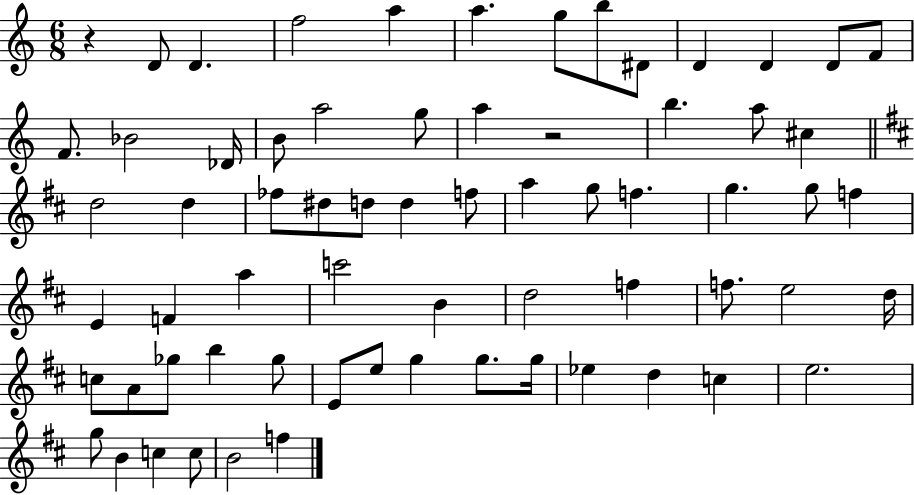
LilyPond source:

{
  \clef treble
  \numericTimeSignature
  \time 6/8
  \key c \major
  r4 d'8 d'4. | f''2 a''4 | a''4. g''8 b''8 dis'8 | d'4 d'4 d'8 f'8 | \break f'8. bes'2 des'16 | b'8 a''2 g''8 | a''4 r2 | b''4. a''8 cis''4 | \break \bar "||" \break \key b \minor d''2 d''4 | fes''8 dis''8 d''8 d''4 f''8 | a''4 g''8 f''4. | g''4. g''8 f''4 | \break e'4 f'4 a''4 | c'''2 b'4 | d''2 f''4 | f''8. e''2 d''16 | \break c''8 a'8 ges''8 b''4 ges''8 | e'8 e''8 g''4 g''8. g''16 | ees''4 d''4 c''4 | e''2. | \break g''8 b'4 c''4 c''8 | b'2 f''4 | \bar "|."
}